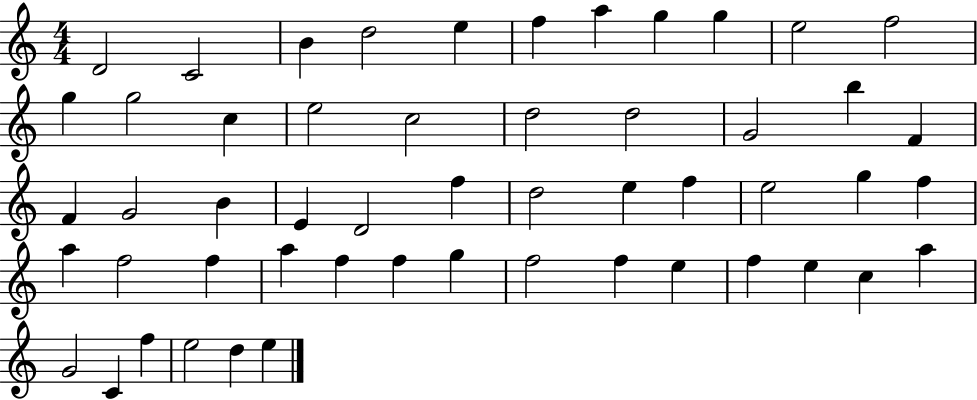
D4/h C4/h B4/q D5/h E5/q F5/q A5/q G5/q G5/q E5/h F5/h G5/q G5/h C5/q E5/h C5/h D5/h D5/h G4/h B5/q F4/q F4/q G4/h B4/q E4/q D4/h F5/q D5/h E5/q F5/q E5/h G5/q F5/q A5/q F5/h F5/q A5/q F5/q F5/q G5/q F5/h F5/q E5/q F5/q E5/q C5/q A5/q G4/h C4/q F5/q E5/h D5/q E5/q